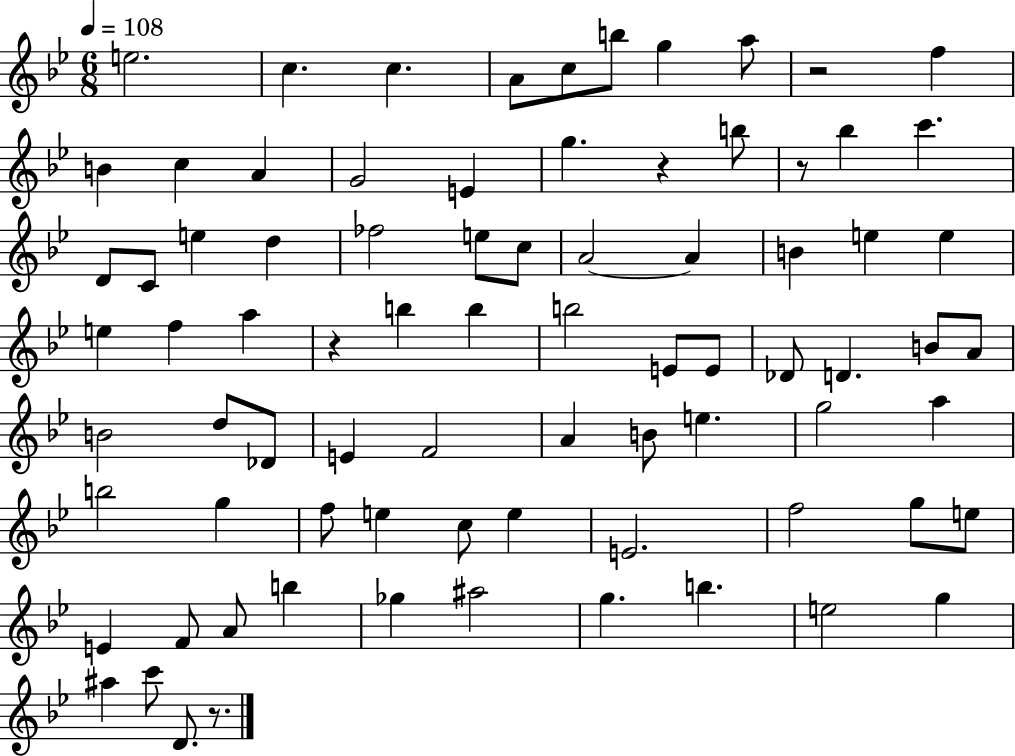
X:1
T:
M:6/8
L:1/8
Q:1/4=108
K:Bb
=e6 | c3 c3 | A c =b g2 a | z4 f2 |
=B2 c2 A2 | G4 =E2 | g3 z2 =b | z b2 c'3 |
D C =e2 d2 | _f4 =e c | A4- A2 | =B2 =e2 =e2 |
=e2 f2 a2 | z2 =b2 =b2 | =b4 =E =E | _D =D3 =B A |
=B4 d _D | =E2 F4 | A2 =B =e3 | g4 a2 |
=b4 g2 | f =e2 c =e2 | =E6 | f4 g =e |
=E2 F A =b2 | _g2 ^a4 | g3 =b3 | =e4 g2 |
^a2 c' D3/2 z3/2 |]